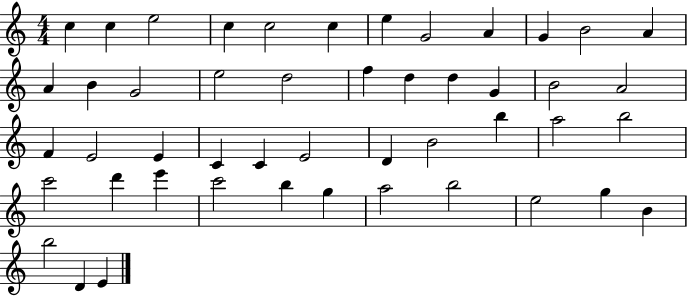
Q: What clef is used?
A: treble